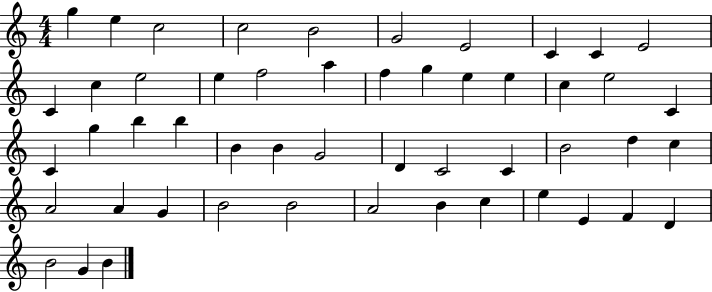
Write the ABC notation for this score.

X:1
T:
M:4/4
L:1/8
K:C
g2 e2 c4 | c4 B4 | G4 E4 | C2 C2 E4 |
C2 c2 e4 | e2 f4 a2 | f2 g2 e2 e2 | c2 e4 C2 |
C2 g2 b2 b2 | B2 B2 G4 | D2 C4 C2 | B4 d2 c2 |
A4 A2 G2 | B4 B4 | A4 B2 c2 | e2 E2 F2 D2 |
B4 G2 B2 |]